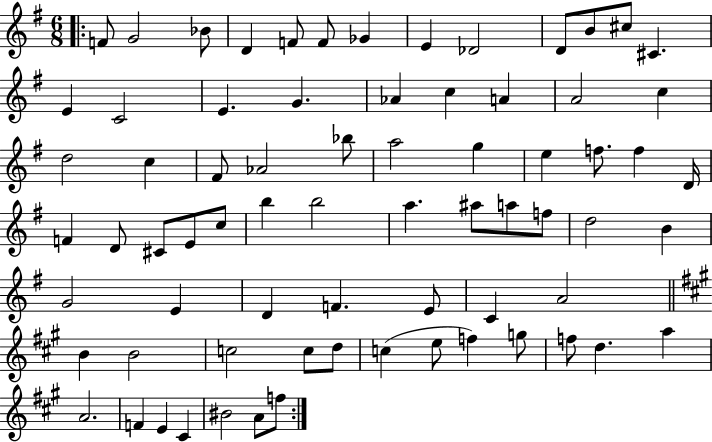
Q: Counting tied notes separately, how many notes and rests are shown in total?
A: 72